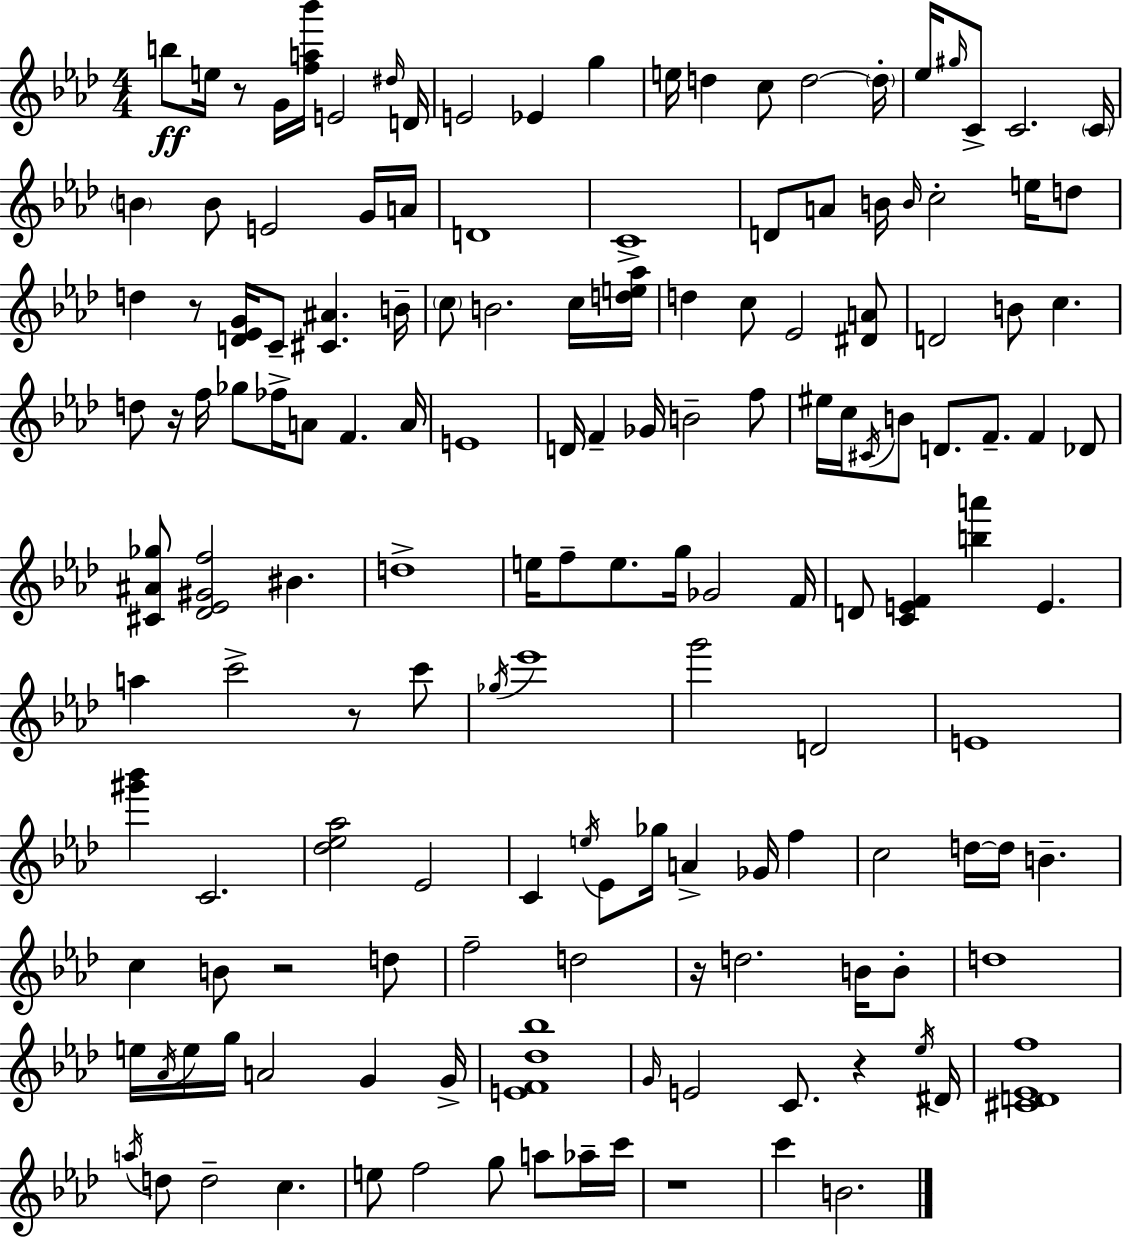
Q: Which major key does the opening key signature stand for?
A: Ab major